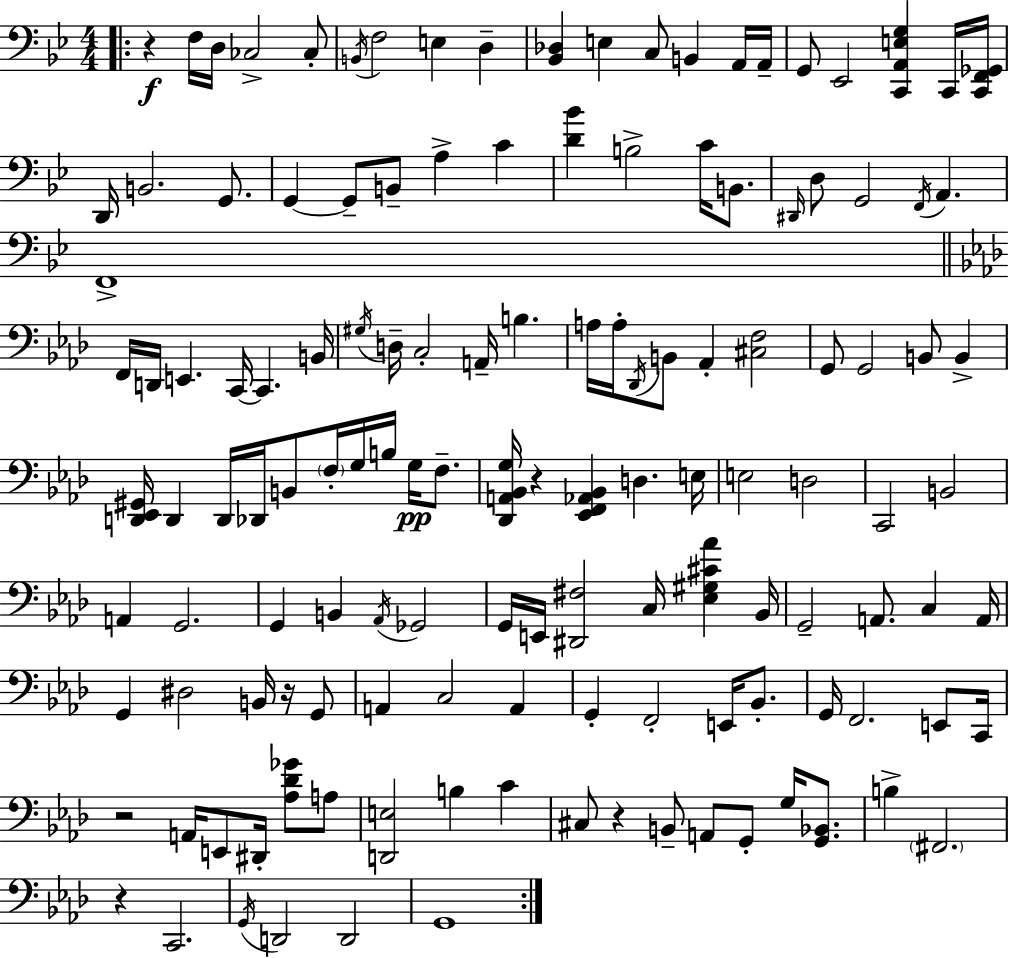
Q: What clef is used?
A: bass